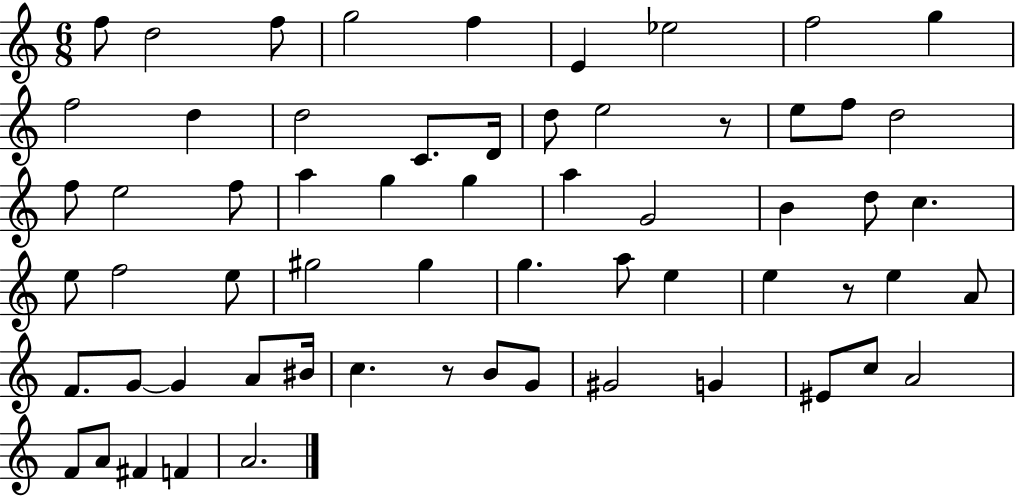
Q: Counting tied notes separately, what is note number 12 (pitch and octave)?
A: D5